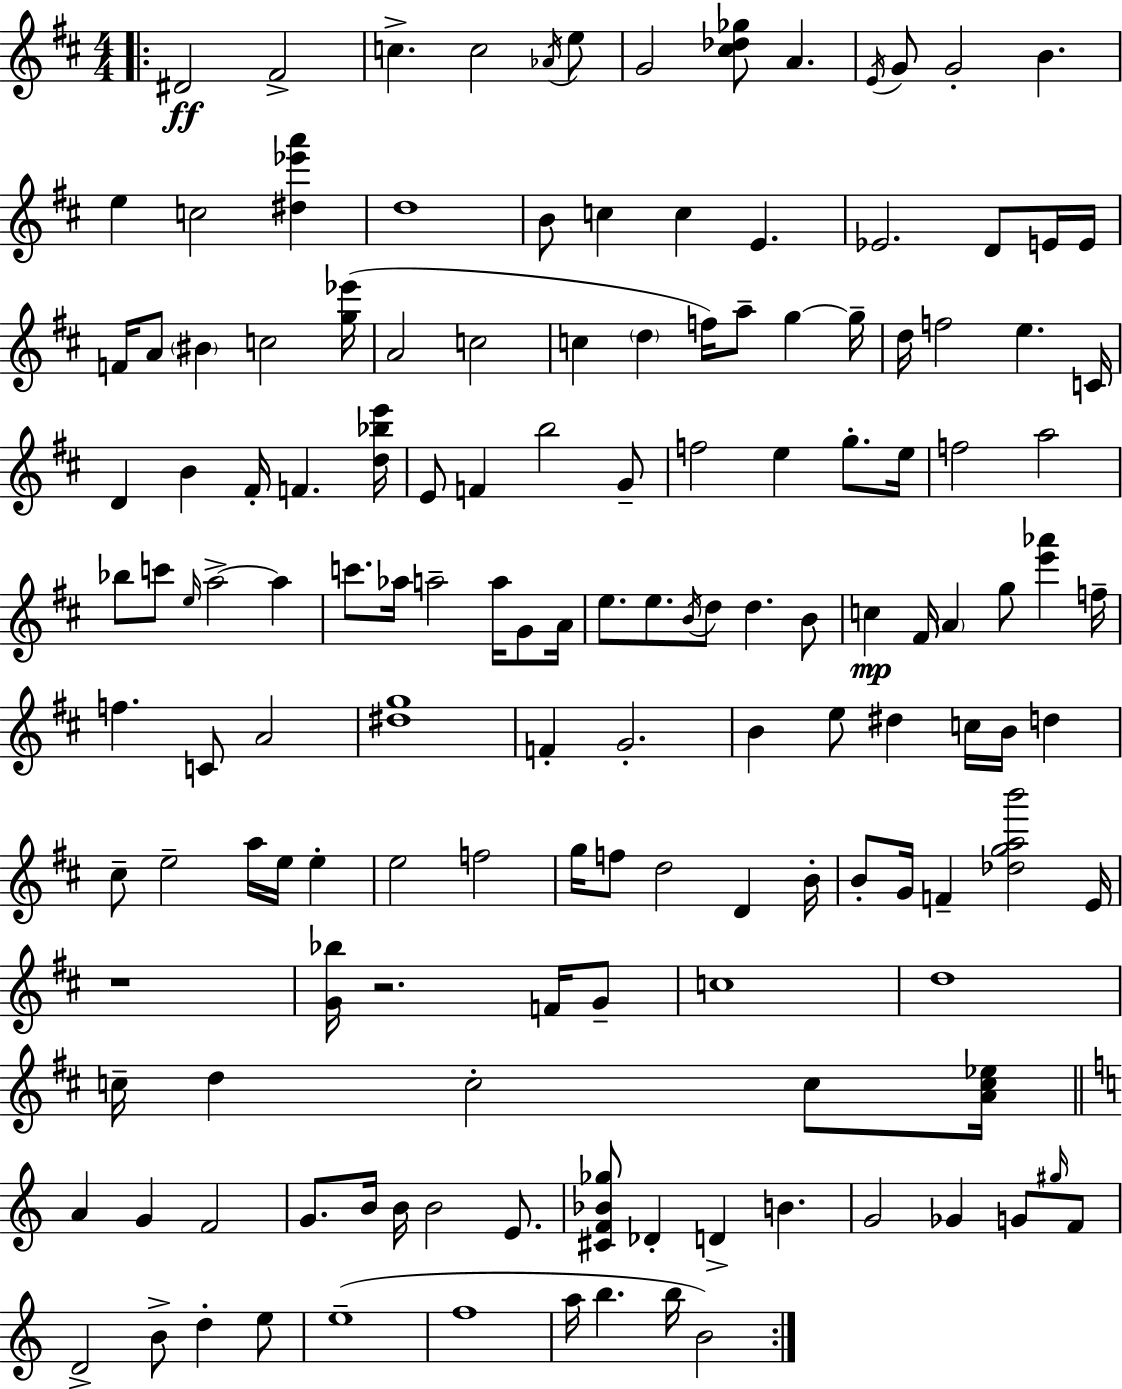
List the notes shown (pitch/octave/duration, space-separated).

D#4/h F#4/h C5/q. C5/h {Ab4/s} E5/e G4/h [C#5,Db5,Gb5]/e A4/q. {E4/s} G4/e G4/h B4/q. E5/q C5/h [D#5,Eb6,A6]/q D5/w B4/e C5/q C5/q E4/q. Eb4/h. D4/e E4/s E4/s F4/s A4/e B#4/q C5/h [G5,Eb6]/s A4/h C5/h C5/q D5/q F5/s A5/e G5/q G5/s D5/s F5/h E5/q. C4/s D4/q B4/q F#4/s F4/q. [D5,Bb5,E6]/s E4/e F4/q B5/h G4/e F5/h E5/q G5/e. E5/s F5/h A5/h Bb5/e C6/e {E5/s} A5/h A5/q C6/e. Ab5/s A5/h A5/s G4/e A4/s E5/e. E5/e. {B4/s} D5/e D5/q. B4/e C5/q F#4/s A4/q G5/e [E6,Ab6]/q F5/s F5/q. C4/e A4/h [D#5,G5]/w F4/q G4/h. B4/q E5/e D#5/q C5/s B4/s D5/q C#5/e E5/h A5/s E5/s E5/q E5/h F5/h G5/s F5/e D5/h D4/q B4/s B4/e G4/s F4/q [Db5,G5,A5,B6]/h E4/s R/w [G4,Bb5]/s R/h. F4/s G4/e C5/w D5/w C5/s D5/q C5/h C5/e [A4,C5,Eb5]/s A4/q G4/q F4/h G4/e. B4/s B4/s B4/h E4/e. [C#4,F4,Bb4,Gb5]/e Db4/q D4/q B4/q. G4/h Gb4/q G4/e {G#5/s} F4/e D4/h B4/e D5/q E5/e E5/w F5/w A5/s B5/q. B5/s B4/h